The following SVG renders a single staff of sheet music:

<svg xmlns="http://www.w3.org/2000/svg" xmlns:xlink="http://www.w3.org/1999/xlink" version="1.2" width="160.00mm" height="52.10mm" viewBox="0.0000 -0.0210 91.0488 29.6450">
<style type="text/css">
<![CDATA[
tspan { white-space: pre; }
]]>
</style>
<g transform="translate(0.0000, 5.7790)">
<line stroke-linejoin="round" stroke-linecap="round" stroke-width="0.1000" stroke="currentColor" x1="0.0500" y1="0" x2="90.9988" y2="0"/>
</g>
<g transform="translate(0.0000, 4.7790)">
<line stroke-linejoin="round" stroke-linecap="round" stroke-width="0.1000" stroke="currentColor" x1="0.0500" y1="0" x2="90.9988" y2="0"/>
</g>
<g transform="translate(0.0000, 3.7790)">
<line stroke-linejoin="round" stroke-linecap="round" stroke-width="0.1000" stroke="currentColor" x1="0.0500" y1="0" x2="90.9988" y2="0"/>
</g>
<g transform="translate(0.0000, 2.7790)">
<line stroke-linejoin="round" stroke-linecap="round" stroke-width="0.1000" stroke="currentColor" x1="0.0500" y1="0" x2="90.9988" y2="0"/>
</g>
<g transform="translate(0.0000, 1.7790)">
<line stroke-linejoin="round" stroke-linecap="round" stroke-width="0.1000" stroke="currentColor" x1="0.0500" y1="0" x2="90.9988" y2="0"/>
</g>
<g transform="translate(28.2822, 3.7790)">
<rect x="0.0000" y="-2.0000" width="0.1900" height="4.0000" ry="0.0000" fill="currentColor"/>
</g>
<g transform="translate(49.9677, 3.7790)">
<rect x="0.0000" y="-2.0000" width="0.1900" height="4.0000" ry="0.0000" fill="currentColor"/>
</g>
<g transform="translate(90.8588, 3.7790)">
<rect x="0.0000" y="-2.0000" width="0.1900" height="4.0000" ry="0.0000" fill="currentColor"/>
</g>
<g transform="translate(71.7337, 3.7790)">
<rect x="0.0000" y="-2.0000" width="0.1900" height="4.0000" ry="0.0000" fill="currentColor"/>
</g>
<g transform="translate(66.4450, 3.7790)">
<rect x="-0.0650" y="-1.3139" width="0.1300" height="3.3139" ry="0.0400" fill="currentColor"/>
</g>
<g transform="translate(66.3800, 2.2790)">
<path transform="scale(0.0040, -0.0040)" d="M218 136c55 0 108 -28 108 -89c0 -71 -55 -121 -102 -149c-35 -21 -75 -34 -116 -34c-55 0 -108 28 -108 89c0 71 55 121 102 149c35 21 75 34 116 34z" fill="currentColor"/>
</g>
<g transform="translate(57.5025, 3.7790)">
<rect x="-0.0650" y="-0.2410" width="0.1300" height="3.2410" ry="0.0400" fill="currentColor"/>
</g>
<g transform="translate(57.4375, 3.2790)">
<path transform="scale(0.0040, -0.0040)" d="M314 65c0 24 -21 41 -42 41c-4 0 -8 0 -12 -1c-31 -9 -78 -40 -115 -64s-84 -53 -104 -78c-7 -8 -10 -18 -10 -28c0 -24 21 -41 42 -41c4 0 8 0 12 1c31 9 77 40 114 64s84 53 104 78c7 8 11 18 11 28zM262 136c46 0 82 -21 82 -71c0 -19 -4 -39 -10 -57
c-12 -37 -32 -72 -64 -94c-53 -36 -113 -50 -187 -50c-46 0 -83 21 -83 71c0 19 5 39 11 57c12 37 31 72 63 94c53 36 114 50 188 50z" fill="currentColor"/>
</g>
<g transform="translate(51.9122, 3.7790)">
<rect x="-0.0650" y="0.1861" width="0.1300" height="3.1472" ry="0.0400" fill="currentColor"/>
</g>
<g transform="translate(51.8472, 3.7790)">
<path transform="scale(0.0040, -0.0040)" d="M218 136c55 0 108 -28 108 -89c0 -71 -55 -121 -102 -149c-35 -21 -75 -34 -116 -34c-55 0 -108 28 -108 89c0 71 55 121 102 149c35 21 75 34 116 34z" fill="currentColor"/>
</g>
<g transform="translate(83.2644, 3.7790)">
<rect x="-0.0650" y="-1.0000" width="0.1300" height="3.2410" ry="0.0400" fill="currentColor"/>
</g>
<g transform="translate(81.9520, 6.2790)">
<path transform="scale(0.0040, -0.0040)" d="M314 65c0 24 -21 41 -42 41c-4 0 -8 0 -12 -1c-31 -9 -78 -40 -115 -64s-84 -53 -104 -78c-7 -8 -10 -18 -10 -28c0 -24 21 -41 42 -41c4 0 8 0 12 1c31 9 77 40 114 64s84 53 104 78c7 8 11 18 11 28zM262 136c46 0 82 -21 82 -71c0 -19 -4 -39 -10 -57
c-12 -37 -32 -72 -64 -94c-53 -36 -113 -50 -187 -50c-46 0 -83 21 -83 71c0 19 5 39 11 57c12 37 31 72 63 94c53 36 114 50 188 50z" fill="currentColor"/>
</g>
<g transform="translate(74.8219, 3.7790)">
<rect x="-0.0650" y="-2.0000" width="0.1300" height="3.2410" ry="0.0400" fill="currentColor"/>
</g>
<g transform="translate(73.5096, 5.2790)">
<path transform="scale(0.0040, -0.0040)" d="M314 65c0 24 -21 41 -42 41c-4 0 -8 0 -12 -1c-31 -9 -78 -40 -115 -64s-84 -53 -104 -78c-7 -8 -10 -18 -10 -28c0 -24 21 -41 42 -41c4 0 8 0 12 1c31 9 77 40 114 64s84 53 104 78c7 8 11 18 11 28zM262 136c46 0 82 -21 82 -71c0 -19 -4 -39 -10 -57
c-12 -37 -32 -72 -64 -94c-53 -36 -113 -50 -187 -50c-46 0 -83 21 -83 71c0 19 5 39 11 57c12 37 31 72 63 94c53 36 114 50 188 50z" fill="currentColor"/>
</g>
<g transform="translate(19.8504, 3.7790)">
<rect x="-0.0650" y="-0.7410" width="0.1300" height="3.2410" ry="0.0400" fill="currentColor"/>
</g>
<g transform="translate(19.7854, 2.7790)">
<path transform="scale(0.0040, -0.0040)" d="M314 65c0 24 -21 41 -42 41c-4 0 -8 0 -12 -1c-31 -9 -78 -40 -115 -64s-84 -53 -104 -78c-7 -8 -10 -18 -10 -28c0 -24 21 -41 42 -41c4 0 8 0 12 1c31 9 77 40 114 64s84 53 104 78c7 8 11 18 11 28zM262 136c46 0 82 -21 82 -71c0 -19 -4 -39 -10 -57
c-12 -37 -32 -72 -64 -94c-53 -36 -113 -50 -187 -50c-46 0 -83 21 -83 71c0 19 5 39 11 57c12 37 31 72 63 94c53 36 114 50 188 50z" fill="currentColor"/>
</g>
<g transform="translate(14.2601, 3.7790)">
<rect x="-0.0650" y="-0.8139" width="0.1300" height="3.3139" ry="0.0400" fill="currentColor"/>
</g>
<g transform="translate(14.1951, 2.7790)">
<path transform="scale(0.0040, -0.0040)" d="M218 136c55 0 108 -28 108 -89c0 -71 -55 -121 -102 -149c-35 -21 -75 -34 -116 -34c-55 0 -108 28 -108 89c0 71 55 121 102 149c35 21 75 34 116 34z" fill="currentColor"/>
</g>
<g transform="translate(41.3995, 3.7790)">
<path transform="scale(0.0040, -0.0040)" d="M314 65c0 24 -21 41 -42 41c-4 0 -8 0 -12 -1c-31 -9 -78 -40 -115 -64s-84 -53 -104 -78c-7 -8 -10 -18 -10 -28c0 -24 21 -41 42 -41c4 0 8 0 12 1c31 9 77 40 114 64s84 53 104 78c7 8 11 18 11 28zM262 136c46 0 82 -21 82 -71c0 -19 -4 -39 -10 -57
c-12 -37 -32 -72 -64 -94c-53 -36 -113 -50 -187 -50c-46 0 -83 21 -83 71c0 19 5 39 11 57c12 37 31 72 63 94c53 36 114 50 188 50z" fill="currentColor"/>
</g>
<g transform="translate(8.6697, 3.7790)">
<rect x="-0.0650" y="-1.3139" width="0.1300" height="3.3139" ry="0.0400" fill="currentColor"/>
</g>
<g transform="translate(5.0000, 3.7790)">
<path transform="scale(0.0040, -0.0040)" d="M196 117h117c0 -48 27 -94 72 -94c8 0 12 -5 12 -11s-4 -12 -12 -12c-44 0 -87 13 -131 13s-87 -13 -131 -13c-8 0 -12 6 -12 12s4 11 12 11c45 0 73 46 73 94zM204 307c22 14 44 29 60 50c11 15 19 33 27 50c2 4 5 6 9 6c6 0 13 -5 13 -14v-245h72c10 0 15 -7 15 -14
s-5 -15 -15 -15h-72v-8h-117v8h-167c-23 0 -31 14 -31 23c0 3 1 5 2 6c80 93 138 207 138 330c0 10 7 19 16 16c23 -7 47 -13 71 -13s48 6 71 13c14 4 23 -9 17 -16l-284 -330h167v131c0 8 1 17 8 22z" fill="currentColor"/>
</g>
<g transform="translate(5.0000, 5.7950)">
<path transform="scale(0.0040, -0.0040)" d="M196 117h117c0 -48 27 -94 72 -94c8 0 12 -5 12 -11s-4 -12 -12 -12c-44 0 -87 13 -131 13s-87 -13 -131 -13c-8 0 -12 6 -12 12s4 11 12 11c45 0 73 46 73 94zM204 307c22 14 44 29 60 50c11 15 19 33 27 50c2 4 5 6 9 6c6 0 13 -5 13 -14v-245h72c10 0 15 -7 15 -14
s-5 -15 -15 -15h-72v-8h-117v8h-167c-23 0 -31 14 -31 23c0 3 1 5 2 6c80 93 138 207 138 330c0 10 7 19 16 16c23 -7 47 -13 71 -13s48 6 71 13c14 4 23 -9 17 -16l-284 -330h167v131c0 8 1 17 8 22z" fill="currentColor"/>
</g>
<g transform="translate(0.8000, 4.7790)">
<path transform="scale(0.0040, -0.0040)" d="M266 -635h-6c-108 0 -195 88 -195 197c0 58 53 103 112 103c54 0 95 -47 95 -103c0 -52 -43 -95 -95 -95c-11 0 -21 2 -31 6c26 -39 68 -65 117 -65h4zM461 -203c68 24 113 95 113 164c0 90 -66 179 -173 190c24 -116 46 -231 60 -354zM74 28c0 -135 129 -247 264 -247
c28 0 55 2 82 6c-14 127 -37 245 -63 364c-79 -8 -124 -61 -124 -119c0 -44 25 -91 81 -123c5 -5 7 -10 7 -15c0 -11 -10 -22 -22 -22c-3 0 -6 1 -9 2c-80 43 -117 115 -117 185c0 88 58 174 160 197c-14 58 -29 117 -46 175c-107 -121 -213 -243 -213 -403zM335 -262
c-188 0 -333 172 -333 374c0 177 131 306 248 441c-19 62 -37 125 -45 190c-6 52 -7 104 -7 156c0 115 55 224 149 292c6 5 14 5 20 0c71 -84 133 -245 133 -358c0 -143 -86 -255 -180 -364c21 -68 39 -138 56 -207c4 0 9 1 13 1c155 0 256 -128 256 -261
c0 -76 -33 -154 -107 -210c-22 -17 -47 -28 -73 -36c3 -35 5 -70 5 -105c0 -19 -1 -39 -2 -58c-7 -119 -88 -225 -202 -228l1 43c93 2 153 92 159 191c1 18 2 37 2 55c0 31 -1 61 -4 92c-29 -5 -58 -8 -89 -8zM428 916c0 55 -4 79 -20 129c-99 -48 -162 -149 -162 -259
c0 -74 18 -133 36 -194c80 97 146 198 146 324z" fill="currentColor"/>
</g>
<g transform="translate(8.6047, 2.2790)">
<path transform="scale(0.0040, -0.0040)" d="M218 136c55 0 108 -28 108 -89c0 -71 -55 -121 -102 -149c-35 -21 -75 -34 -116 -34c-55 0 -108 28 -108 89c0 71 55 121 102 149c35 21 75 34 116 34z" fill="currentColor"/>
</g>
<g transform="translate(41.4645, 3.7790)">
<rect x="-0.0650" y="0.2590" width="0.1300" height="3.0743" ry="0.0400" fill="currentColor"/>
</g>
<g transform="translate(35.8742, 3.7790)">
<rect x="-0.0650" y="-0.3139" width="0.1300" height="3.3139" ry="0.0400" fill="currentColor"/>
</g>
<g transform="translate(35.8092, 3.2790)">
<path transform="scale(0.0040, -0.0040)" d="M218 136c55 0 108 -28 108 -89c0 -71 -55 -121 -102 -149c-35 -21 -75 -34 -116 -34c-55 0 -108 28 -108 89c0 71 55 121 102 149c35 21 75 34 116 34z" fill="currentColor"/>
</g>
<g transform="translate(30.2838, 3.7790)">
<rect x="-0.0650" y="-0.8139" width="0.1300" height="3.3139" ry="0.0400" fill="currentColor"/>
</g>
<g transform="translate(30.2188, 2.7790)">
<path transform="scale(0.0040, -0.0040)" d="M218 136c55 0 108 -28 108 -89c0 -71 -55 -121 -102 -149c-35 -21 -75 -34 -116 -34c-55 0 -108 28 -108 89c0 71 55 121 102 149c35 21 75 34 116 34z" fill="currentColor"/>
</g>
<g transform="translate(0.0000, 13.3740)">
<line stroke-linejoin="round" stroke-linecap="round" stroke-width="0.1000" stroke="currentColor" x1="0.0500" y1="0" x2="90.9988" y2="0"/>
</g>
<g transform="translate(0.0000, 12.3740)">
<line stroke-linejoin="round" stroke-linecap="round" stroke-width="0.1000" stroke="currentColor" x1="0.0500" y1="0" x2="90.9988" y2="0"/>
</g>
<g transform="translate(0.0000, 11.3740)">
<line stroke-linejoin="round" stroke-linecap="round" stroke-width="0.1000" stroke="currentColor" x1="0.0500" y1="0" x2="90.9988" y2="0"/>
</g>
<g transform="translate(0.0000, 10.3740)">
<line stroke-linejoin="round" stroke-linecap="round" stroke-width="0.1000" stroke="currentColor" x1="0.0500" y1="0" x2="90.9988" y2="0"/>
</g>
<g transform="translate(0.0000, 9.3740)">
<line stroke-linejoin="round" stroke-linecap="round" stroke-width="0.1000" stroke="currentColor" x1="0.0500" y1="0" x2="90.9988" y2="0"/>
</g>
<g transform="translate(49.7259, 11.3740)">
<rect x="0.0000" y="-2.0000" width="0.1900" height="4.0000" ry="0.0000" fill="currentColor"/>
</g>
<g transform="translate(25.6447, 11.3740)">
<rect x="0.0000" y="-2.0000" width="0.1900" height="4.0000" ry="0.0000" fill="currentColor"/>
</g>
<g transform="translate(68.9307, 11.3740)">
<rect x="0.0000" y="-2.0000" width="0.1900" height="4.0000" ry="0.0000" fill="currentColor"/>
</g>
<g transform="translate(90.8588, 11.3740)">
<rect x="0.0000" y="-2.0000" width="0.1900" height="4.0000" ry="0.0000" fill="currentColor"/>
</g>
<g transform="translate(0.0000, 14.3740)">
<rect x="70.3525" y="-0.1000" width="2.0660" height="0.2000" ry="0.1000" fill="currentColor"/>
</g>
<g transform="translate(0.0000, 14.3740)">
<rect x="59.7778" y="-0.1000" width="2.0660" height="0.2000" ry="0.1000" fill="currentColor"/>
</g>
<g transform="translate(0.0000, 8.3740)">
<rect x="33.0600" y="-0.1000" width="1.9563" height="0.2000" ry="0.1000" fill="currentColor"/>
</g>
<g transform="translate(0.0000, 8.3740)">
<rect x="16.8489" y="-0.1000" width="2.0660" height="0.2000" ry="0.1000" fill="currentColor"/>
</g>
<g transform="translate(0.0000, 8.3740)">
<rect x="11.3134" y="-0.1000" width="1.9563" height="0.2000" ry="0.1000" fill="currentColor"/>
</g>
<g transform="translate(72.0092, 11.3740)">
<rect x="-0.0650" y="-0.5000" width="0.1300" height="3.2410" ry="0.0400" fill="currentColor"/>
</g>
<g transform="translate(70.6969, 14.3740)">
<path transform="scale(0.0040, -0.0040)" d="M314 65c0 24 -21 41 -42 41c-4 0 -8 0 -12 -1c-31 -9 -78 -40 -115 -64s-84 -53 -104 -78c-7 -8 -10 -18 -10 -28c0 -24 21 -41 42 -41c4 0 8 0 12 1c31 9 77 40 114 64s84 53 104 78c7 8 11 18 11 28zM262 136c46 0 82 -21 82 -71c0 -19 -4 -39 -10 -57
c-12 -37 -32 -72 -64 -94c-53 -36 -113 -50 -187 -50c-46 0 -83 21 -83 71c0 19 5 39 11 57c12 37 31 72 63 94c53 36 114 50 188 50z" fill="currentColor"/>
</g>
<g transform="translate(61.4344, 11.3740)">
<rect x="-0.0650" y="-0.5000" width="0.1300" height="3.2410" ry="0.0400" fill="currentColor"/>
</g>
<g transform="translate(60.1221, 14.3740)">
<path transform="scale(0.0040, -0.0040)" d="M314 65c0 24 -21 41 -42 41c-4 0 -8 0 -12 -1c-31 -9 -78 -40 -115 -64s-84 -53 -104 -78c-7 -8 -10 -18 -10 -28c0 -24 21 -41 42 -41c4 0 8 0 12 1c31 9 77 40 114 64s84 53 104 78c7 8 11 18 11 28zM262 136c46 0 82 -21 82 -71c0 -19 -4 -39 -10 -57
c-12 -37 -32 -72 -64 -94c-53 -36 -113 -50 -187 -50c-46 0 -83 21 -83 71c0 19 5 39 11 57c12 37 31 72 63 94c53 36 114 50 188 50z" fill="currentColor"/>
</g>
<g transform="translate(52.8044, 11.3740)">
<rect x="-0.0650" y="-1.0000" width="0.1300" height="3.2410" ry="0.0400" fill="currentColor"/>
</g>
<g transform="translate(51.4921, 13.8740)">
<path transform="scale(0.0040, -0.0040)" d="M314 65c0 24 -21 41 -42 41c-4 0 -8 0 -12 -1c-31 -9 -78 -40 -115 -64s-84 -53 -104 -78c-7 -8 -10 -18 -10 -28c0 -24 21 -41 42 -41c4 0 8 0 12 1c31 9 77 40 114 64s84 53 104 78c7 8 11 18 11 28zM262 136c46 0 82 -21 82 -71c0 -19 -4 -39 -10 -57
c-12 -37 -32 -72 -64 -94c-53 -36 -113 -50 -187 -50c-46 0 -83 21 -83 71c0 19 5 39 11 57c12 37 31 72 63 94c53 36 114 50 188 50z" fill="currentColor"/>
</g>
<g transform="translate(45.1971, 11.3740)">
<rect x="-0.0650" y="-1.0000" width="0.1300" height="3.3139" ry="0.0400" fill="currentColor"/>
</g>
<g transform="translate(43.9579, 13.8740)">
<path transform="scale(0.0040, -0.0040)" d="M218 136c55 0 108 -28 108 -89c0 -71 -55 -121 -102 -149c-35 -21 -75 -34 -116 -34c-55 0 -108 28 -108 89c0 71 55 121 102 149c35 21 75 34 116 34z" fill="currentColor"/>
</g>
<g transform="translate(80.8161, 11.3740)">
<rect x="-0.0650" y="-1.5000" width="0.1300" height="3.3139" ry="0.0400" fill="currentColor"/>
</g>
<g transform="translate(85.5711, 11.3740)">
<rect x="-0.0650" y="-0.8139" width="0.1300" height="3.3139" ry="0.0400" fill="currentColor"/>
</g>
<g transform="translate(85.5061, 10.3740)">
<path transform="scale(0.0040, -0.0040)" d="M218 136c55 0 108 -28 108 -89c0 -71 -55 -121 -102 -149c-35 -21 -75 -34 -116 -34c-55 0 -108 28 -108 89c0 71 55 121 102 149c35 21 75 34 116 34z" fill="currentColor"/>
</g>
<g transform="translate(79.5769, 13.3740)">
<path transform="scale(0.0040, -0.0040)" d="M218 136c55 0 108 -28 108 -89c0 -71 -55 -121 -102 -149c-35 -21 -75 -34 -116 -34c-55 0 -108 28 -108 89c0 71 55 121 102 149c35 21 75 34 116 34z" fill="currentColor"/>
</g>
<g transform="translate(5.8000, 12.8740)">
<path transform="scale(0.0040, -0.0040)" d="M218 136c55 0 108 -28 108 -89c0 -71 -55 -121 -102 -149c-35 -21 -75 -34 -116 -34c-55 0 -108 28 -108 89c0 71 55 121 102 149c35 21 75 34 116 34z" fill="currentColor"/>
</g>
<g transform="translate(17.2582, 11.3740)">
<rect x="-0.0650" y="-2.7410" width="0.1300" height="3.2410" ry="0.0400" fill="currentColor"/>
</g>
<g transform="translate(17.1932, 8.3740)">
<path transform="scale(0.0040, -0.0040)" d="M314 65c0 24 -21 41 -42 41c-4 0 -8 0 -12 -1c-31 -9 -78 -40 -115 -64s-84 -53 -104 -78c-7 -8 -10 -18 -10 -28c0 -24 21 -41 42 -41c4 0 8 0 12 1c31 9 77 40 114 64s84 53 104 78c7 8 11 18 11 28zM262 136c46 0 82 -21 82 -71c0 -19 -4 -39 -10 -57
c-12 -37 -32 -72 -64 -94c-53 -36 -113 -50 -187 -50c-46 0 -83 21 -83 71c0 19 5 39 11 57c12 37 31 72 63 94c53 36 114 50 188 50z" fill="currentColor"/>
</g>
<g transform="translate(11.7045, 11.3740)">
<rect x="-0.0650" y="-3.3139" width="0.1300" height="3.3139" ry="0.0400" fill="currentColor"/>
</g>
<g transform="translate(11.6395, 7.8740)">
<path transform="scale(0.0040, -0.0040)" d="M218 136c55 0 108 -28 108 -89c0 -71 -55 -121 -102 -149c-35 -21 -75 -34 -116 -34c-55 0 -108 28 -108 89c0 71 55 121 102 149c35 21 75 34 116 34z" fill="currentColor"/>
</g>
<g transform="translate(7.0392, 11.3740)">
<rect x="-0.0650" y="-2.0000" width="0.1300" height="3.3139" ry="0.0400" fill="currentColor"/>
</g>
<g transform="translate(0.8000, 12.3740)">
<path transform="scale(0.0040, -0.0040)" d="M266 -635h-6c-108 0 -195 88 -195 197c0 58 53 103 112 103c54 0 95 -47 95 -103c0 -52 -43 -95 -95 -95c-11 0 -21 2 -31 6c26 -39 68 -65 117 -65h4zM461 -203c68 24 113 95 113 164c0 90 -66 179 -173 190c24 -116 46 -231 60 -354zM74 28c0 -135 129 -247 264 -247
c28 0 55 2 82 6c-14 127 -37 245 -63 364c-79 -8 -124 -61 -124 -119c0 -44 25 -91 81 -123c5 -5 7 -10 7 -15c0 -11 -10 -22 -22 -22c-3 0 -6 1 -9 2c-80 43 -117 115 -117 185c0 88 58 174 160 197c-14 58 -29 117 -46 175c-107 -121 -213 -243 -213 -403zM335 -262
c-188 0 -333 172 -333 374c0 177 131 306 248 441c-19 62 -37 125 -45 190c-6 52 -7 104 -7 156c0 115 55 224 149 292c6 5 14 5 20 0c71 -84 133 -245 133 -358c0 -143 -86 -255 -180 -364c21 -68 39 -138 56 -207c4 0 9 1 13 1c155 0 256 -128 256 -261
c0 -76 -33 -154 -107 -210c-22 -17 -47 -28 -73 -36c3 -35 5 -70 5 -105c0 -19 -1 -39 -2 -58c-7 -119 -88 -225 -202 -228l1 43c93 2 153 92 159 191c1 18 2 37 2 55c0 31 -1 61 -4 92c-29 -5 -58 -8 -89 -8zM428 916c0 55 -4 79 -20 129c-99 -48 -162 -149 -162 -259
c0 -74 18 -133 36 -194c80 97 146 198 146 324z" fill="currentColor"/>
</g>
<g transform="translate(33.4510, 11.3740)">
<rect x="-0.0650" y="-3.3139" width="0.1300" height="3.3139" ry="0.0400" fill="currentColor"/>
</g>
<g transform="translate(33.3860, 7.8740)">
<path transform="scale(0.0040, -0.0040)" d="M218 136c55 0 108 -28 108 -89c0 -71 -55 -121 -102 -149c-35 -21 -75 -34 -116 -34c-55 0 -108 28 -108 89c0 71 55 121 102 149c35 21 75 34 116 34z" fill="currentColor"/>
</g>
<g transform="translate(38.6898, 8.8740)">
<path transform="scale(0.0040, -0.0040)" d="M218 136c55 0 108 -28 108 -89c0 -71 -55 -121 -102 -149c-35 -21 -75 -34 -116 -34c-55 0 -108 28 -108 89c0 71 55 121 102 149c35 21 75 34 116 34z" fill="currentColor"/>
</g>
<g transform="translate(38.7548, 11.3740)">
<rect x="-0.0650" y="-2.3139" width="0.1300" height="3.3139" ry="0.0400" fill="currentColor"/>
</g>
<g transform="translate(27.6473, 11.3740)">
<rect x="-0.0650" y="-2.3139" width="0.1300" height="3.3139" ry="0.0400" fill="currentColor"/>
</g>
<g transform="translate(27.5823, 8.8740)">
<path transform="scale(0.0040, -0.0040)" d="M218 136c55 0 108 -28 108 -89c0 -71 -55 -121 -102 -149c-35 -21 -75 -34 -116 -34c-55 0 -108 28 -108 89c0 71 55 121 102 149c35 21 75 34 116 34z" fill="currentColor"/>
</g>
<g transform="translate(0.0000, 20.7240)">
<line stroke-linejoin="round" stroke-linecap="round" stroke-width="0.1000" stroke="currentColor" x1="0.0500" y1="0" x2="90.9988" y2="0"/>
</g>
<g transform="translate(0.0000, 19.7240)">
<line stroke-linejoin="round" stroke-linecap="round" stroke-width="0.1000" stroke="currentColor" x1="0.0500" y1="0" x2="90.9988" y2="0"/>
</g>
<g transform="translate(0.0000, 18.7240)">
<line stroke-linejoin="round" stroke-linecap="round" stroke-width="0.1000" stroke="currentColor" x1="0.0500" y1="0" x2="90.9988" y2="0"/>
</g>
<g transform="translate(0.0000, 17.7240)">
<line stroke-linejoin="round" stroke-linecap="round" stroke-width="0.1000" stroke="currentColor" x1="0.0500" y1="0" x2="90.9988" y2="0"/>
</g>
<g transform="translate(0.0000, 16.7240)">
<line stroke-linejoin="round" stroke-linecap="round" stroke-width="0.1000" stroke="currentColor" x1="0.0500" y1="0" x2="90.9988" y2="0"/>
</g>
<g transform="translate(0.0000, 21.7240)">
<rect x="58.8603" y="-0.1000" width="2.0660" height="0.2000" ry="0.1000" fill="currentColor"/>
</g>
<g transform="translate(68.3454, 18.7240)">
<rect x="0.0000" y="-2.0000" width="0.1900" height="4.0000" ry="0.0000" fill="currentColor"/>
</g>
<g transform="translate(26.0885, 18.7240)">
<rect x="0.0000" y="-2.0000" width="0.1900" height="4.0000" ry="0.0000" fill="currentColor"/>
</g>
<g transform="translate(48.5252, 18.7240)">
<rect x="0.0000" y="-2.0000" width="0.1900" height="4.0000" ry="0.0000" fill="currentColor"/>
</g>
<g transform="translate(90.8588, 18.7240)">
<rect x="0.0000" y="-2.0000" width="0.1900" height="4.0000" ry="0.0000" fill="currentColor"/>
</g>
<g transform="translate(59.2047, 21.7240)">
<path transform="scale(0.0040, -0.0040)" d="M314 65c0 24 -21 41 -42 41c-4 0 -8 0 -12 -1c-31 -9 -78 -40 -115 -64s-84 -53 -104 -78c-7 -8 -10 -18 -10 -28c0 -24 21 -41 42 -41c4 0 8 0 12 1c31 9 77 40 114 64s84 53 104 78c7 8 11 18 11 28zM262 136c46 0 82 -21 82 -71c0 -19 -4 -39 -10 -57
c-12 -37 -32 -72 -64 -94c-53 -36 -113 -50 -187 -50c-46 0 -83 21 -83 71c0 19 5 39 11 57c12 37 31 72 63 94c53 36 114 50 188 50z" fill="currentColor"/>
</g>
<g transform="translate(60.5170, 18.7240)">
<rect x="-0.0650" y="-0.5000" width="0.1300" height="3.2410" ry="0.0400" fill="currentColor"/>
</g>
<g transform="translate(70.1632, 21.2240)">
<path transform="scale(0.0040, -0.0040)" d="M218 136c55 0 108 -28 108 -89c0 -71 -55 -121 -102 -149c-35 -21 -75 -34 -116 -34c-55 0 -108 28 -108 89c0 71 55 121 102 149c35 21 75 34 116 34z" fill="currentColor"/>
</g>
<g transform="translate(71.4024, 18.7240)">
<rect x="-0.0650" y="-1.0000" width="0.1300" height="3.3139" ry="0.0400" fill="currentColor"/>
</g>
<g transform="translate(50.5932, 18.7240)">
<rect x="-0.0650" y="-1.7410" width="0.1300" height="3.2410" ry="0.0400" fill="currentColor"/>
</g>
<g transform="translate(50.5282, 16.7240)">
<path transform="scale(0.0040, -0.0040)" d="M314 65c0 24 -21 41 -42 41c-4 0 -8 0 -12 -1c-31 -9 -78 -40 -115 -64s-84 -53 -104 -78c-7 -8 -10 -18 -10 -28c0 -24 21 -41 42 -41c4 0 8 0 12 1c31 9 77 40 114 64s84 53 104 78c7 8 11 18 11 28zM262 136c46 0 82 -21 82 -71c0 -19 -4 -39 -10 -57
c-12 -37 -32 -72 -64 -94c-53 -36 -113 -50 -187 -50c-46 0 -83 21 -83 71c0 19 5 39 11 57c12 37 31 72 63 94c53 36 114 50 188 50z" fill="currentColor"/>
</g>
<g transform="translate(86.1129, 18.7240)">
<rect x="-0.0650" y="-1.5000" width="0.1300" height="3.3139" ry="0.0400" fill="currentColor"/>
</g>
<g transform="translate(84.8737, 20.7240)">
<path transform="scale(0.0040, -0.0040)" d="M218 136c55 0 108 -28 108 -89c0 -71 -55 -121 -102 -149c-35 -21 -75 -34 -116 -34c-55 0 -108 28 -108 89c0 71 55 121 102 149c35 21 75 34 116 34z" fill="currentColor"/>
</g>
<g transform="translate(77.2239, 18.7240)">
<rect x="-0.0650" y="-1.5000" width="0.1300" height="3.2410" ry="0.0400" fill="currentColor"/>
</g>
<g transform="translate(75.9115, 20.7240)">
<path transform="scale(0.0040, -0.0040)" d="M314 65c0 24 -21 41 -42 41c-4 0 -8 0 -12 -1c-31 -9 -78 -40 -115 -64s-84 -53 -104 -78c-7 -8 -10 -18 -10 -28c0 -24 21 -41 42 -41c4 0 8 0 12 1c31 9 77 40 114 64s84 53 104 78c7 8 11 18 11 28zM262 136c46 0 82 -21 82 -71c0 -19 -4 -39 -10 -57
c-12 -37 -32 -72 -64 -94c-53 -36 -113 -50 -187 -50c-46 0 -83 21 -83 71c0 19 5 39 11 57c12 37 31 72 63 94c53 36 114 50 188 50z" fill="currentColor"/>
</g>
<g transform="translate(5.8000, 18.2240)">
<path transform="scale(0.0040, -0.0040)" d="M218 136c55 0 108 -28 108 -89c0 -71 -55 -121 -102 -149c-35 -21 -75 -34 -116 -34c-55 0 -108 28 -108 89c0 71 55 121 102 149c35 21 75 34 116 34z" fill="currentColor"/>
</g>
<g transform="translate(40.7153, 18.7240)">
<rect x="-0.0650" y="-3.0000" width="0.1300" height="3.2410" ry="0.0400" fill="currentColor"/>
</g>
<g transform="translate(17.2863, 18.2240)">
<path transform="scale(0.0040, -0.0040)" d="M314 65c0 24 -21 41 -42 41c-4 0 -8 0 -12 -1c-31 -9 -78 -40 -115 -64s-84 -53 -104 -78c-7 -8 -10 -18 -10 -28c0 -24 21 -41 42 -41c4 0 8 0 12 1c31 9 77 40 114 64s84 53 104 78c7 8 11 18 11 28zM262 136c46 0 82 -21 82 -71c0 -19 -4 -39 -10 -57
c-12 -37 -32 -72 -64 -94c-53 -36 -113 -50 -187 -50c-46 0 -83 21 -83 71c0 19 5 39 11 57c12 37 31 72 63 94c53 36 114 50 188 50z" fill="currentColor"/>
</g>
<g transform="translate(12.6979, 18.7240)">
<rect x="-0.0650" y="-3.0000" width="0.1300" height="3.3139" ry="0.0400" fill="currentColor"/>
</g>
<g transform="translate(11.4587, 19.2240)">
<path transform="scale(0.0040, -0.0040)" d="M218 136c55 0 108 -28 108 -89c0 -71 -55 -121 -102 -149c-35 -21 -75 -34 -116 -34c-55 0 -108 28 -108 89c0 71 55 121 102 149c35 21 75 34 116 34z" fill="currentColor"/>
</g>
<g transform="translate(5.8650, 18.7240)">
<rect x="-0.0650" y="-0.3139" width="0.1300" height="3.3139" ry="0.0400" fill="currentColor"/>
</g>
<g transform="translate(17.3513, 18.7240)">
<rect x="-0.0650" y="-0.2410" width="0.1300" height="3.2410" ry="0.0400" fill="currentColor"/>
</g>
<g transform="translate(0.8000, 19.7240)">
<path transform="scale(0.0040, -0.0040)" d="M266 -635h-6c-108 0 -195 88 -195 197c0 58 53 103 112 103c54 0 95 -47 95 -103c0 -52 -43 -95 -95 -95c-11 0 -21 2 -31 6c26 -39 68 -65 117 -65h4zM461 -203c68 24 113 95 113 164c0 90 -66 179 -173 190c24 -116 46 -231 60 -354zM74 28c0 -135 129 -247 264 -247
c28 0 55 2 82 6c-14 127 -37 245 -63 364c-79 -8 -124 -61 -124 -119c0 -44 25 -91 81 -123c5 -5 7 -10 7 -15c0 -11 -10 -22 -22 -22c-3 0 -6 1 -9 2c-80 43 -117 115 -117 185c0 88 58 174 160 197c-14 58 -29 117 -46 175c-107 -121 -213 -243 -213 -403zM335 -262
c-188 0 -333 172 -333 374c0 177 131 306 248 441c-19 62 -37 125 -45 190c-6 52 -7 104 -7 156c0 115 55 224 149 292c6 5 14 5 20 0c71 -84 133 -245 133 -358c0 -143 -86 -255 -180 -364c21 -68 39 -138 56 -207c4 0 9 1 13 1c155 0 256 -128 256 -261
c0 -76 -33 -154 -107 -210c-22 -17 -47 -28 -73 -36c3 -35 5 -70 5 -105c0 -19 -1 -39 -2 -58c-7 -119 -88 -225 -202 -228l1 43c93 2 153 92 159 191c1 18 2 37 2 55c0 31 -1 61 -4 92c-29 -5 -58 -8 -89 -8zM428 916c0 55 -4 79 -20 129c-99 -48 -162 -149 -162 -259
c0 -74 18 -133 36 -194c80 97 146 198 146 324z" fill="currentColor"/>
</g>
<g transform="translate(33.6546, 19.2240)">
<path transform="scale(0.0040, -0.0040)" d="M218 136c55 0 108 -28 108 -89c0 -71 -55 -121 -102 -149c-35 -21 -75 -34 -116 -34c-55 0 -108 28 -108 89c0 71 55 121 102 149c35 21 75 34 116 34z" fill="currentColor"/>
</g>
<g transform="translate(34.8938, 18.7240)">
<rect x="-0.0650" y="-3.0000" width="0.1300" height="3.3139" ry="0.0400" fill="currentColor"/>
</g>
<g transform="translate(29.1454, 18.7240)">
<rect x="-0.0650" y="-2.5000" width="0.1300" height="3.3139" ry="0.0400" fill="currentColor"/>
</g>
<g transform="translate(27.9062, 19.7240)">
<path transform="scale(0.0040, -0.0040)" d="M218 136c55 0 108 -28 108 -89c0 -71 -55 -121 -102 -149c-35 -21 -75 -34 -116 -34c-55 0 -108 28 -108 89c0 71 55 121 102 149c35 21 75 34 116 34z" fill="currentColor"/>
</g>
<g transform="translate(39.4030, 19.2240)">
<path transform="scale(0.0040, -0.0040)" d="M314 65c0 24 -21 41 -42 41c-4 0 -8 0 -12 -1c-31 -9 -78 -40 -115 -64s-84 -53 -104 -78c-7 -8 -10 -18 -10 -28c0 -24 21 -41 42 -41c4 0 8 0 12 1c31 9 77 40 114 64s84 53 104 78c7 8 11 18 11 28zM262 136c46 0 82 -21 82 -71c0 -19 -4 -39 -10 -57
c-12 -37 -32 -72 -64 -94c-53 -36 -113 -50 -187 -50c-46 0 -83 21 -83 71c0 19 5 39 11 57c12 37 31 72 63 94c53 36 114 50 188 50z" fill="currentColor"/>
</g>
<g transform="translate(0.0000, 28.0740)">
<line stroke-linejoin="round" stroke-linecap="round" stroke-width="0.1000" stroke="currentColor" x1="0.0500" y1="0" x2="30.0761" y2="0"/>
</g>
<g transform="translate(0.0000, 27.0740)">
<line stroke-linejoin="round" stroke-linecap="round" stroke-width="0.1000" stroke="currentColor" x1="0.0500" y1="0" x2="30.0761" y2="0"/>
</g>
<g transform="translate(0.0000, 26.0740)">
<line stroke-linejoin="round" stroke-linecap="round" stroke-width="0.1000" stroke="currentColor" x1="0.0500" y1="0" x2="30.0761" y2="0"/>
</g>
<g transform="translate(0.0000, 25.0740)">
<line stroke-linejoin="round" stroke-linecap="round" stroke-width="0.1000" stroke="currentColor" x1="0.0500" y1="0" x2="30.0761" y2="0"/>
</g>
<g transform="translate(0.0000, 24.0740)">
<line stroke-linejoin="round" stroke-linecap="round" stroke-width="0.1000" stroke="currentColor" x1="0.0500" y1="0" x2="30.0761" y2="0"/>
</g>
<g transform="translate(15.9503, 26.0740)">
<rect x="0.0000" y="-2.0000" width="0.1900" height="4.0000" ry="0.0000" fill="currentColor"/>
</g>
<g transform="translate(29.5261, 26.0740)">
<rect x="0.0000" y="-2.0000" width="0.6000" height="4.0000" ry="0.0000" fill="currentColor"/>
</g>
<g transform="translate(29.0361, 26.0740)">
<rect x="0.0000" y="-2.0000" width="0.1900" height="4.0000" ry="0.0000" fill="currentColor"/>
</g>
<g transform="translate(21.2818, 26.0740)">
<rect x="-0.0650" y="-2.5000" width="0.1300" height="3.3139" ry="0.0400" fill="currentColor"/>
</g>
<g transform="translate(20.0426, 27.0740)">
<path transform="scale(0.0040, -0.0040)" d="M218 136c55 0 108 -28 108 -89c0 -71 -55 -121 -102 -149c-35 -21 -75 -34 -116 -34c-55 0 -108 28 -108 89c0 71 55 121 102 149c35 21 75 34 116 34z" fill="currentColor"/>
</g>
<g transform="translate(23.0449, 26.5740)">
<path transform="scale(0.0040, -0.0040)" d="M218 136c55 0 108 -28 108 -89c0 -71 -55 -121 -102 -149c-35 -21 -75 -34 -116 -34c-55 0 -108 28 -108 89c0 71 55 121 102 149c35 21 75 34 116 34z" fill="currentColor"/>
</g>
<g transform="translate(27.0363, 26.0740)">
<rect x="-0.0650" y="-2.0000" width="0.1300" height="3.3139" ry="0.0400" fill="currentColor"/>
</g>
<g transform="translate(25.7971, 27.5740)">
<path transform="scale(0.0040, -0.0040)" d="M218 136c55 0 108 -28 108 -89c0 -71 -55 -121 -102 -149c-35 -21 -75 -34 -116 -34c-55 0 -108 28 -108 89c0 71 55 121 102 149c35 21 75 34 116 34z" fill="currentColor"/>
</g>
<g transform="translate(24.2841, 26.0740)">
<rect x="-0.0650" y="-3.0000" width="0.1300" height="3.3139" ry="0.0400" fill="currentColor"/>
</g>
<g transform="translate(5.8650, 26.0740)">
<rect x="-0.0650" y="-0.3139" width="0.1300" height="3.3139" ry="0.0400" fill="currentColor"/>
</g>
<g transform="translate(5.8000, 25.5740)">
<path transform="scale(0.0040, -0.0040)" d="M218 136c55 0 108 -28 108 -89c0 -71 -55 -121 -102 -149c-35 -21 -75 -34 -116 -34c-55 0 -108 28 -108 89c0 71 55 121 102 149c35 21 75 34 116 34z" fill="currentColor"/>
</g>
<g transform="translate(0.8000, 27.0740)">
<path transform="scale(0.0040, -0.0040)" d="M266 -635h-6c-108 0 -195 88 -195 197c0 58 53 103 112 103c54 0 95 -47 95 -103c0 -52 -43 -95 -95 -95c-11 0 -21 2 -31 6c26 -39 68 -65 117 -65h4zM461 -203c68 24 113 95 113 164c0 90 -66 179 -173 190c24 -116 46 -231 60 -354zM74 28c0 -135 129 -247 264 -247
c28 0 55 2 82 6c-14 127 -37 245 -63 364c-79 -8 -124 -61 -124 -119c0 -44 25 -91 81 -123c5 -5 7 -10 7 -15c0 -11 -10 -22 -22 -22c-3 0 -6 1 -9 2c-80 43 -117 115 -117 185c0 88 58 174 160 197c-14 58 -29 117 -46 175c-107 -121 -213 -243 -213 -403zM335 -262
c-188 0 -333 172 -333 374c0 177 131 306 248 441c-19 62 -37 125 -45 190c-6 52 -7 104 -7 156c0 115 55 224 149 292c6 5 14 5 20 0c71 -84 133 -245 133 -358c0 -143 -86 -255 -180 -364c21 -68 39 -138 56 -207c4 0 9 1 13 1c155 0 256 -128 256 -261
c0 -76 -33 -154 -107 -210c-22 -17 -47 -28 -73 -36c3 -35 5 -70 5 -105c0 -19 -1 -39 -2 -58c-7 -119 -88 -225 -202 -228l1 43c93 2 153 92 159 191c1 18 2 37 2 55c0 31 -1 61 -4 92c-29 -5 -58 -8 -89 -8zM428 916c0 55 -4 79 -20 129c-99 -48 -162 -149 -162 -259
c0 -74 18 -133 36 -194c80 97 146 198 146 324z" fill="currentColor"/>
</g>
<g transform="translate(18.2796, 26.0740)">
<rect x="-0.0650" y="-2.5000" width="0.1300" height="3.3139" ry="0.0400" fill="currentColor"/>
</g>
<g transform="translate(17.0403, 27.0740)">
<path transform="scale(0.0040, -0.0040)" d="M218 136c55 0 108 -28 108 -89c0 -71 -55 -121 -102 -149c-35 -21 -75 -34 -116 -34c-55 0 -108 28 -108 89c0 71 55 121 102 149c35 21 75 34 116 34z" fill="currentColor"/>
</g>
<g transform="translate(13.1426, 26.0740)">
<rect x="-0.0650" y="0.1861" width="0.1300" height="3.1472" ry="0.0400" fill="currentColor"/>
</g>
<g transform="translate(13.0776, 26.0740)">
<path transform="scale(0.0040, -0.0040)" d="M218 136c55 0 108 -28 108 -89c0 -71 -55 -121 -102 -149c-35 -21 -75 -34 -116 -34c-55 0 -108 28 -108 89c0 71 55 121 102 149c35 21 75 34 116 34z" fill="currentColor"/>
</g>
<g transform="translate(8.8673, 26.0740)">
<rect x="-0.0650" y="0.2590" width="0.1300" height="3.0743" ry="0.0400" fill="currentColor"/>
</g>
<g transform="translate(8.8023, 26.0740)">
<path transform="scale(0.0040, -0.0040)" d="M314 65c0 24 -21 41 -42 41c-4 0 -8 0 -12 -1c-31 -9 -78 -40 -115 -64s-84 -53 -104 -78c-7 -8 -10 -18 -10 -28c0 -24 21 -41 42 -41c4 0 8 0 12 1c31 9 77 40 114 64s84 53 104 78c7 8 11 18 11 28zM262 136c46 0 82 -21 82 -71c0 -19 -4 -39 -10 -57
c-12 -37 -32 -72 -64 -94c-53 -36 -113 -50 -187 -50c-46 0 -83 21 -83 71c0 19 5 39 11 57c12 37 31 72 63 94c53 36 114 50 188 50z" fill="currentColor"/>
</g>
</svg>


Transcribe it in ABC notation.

X:1
T:
M:4/4
L:1/8
K:C
e2 d2 d4 | d2 c2 B4 | B2 c4 e2 | F4 D4 |
F2 b2 a4 | g2 b2 g2 D2 | D4 C4 | C4 E2 d2 |
c2 A2 c4 | G2 A2 A4 | f4 C4 | D2 E4 E2 |
c2 B4 B2 | G2 G2 A2 F2 |]